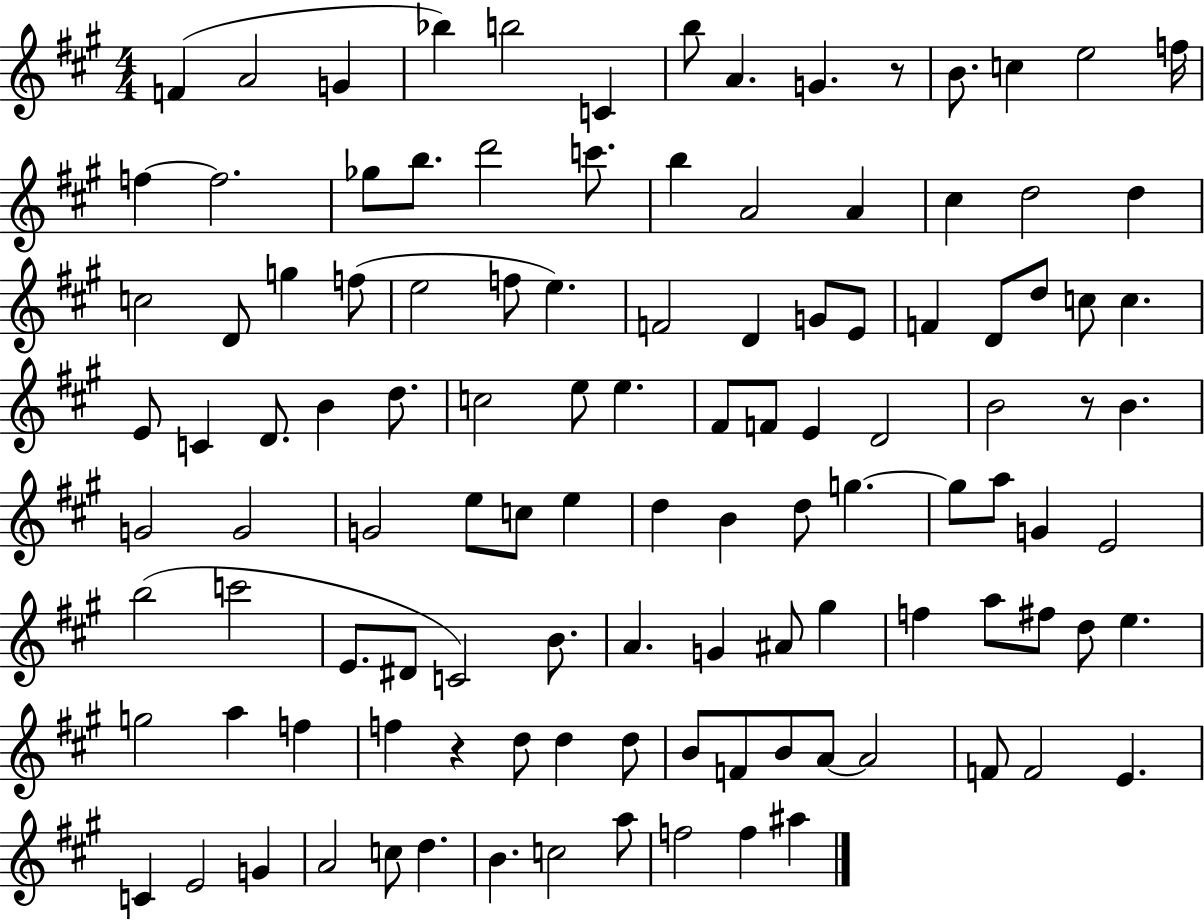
{
  \clef treble
  \numericTimeSignature
  \time 4/4
  \key a \major
  f'4( a'2 g'4 | bes''4) b''2 c'4 | b''8 a'4. g'4. r8 | b'8. c''4 e''2 f''16 | \break f''4~ f''2. | ges''8 b''8. d'''2 c'''8. | b''4 a'2 a'4 | cis''4 d''2 d''4 | \break c''2 d'8 g''4 f''8( | e''2 f''8 e''4.) | f'2 d'4 g'8 e'8 | f'4 d'8 d''8 c''8 c''4. | \break e'8 c'4 d'8. b'4 d''8. | c''2 e''8 e''4. | fis'8 f'8 e'4 d'2 | b'2 r8 b'4. | \break g'2 g'2 | g'2 e''8 c''8 e''4 | d''4 b'4 d''8 g''4.~ | g''8 a''8 g'4 e'2 | \break b''2( c'''2 | e'8. dis'8 c'2) b'8. | a'4. g'4 ais'8 gis''4 | f''4 a''8 fis''8 d''8 e''4. | \break g''2 a''4 f''4 | f''4 r4 d''8 d''4 d''8 | b'8 f'8 b'8 a'8~ a'2 | f'8 f'2 e'4. | \break c'4 e'2 g'4 | a'2 c''8 d''4. | b'4. c''2 a''8 | f''2 f''4 ais''4 | \break \bar "|."
}